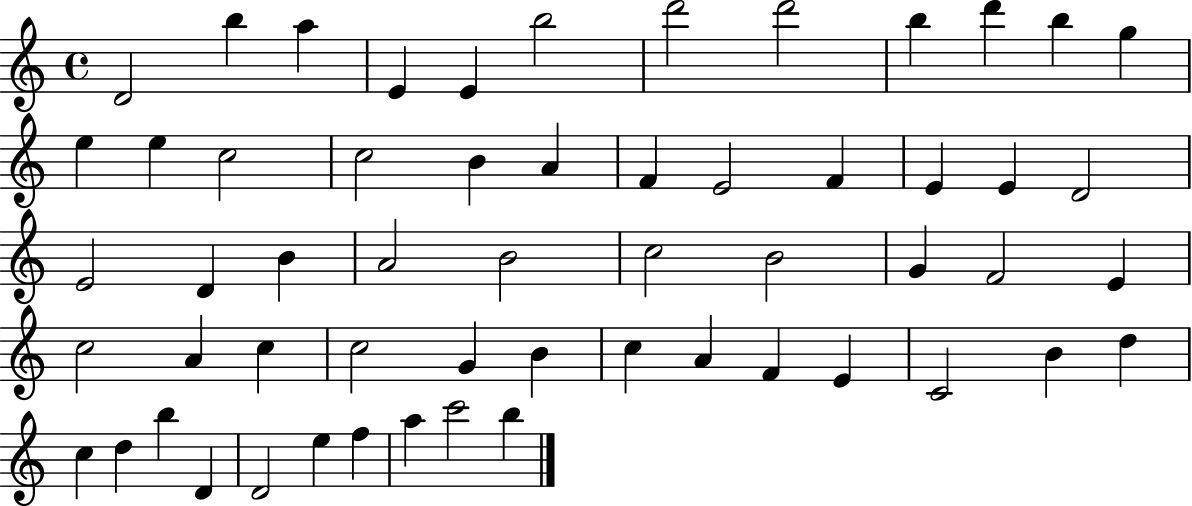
D4/h B5/q A5/q E4/q E4/q B5/h D6/h D6/h B5/q D6/q B5/q G5/q E5/q E5/q C5/h C5/h B4/q A4/q F4/q E4/h F4/q E4/q E4/q D4/h E4/h D4/q B4/q A4/h B4/h C5/h B4/h G4/q F4/h E4/q C5/h A4/q C5/q C5/h G4/q B4/q C5/q A4/q F4/q E4/q C4/h B4/q D5/q C5/q D5/q B5/q D4/q D4/h E5/q F5/q A5/q C6/h B5/q